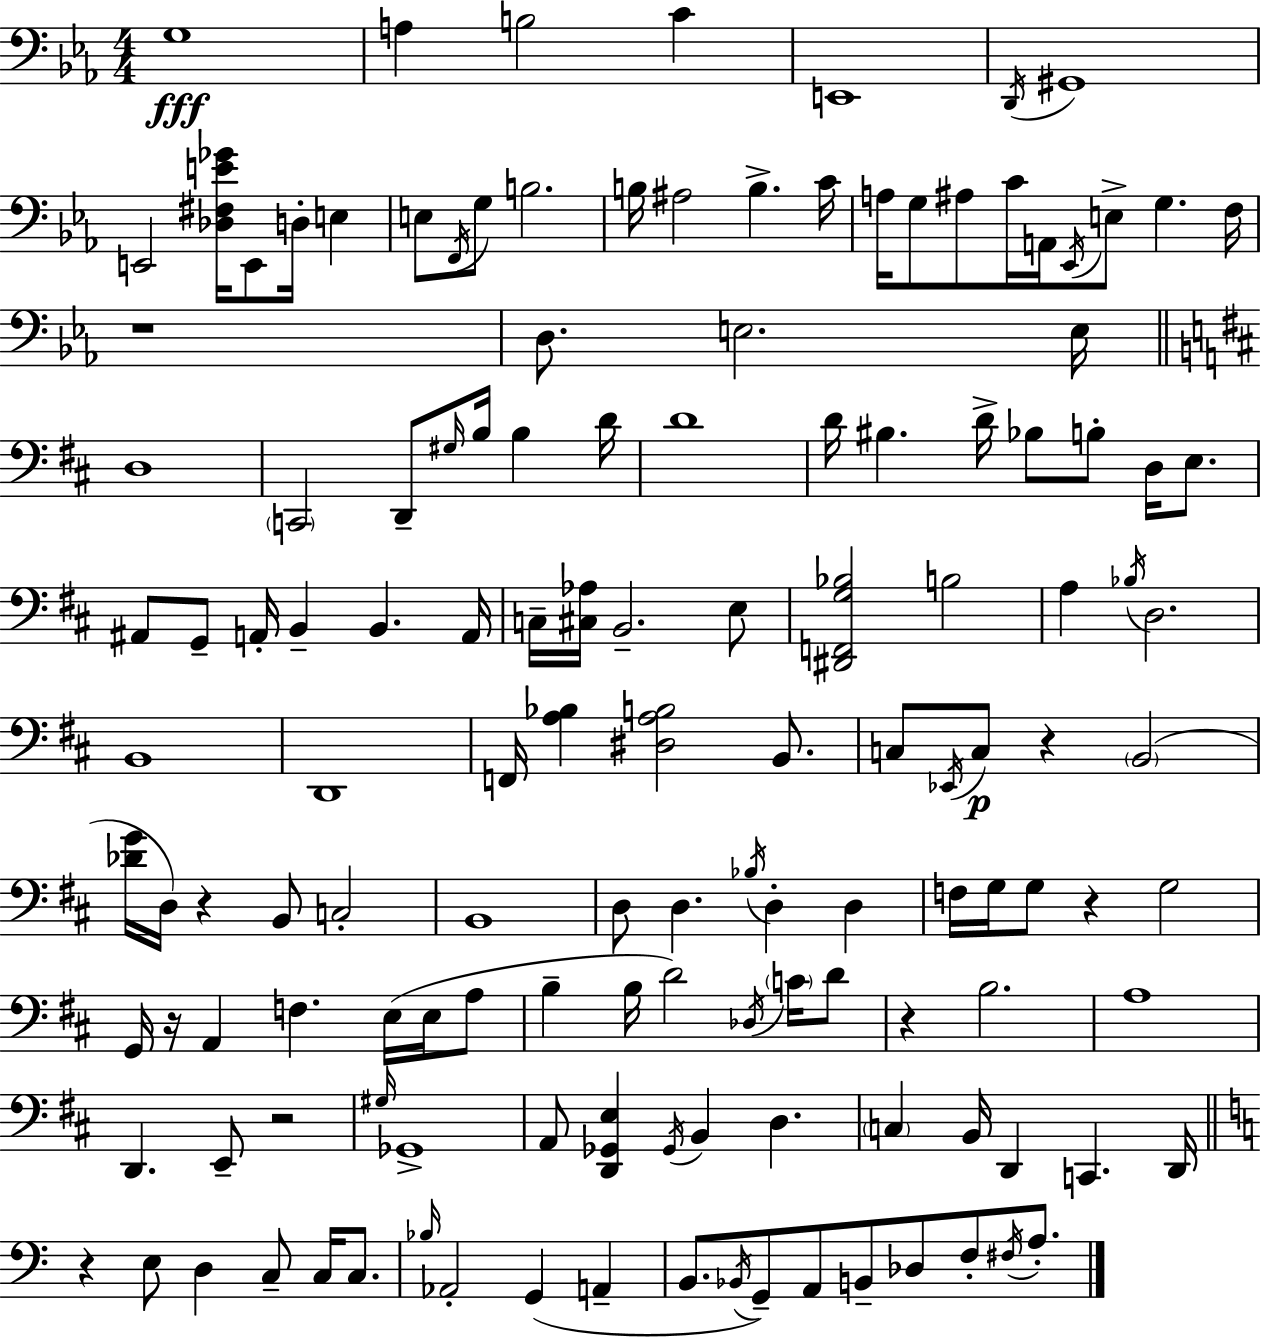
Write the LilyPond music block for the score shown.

{
  \clef bass
  \numericTimeSignature
  \time 4/4
  \key c \minor
  g1\fff | a4 b2 c'4 | e,1 | \acciaccatura { d,16 } gis,1 | \break e,2 <des fis e' ges'>16 e,8 d16-. e4 | e8 \acciaccatura { f,16 } g8 b2. | b16 ais2 b4.-> c'16 | a16 g8 ais8 c'16 a,16 \acciaccatura { ees,16 } e8-> g4. f16 | \break r1 | d8. e2. e16 | \bar "||" \break \key b \minor d1 | \parenthesize c,2 d,8-- \grace { gis16 } b16 b4 d'16 | d'1 | d'16 bis4. d'16-> bes8 b8-. d16 e8. | \break ais,8 g,8-- a,16-. b,4-- b,4. a,16 | c16-- <cis aes>16 b,2.-- e8 | <dis, f, g bes>2 b2 | a4 \acciaccatura { bes16 } d2. | \break b,1 | d,1 | f,16 <a bes>4 <dis a b>2 b,8. | c8 \acciaccatura { ees,16 }\p c8 r4 \parenthesize b,2( | \break <des' g'>16 d16) r4 b,8 c2-. | b,1 | d8 d4. \acciaccatura { bes16 } d4-. d4 | f16 g16 g8 r4 g2 | \break g,16 r16 a,4 f4. e16( e16 a8 | b4-- b16 d'2) \acciaccatura { des16 } \parenthesize c'16 d'8 | r4 b2. | a1 | \break d,4. e,8-- r2 | \grace { gis16 } ges,1-> | a,8 <d, ges, e>4 \acciaccatura { ges,16 } b,4 d4. | \parenthesize c4 b,16 d,4 c,4. d,16 | \break \bar "||" \break \key c \major r4 e8 d4 c8-- c16 c8. | \grace { bes16 } aes,2-. g,4( a,4-- | b,8. \acciaccatura { bes,16 } g,8--) a,8 b,8-- des8 f8-. \acciaccatura { fis16 } a8.-. | \bar "|."
}